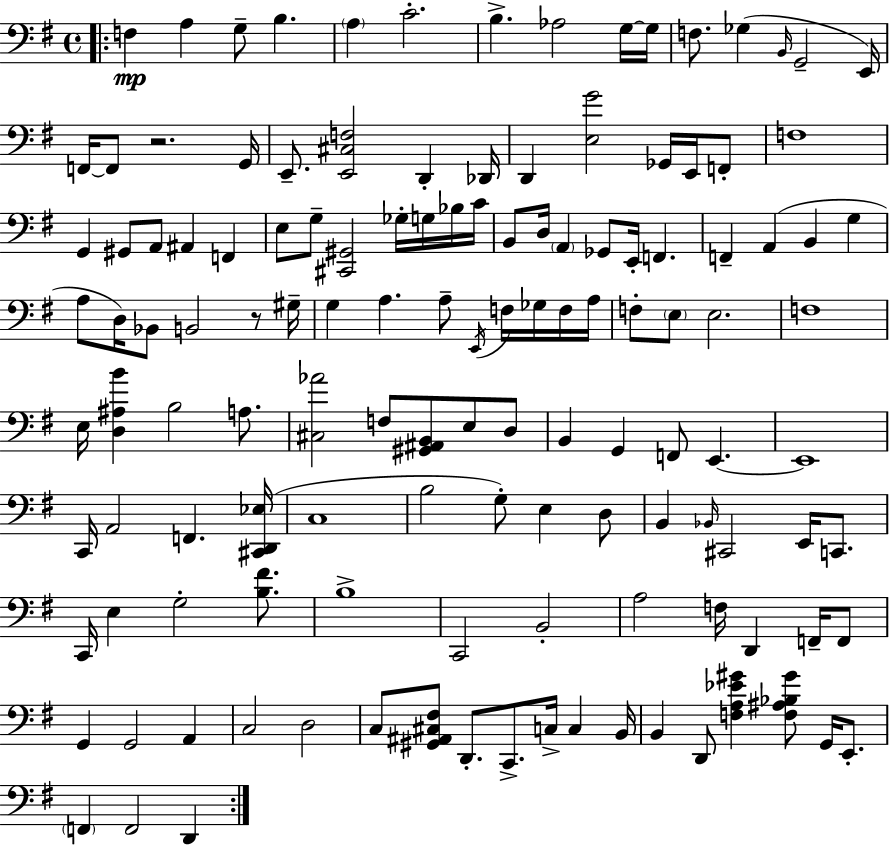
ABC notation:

X:1
T:
M:C
L:1/8
K:G clef=bass
|: !mp!=F,2 A,2 !tenuto!G, B,3 | A,2 .C6 | !accent!B,3 _A,4 G,/2- G,/2 | =F,3/2 (_G,2 {B,,/2} !tenuto!=G,,4 E,,/2) |
=F,,/2- =F,, z6 G,,/2 | !tenuto!E,,3/2 [E,,^C,=F,]4 .D,,2 _D,,/2 | D,,2 [E,G]4 _G,,/2 E,,/2 .=F,, | =F,8 |
G,,2 ^G,, A,, ^A,,2 =F,,2 | E, !tenuto!G, [^C,,^G,,]4 ._G,/2 =G,/2 _B,/2 =C/2 | B,, D,/2 A,,2 _G,, .E,,/2 =F,,3 | !tenuto!=F,,2 (A,,2 B,,2 G,2 |
A, D,/2) _B,, =B,,4 z !tenuto!^G,/2 | G,2 A,3 !tenuto!A, {/E,,/2} =F,/2 _G,/2 =F,/2 A,/2 | .=F, E, E,6 | =F,8 |
E,/2 [D,^A,B]2 B,4 =A,3/2 | [^C,_A]4 =F, [^G,,^A,,B,,] E, D, | B,,2 G,,2 =F,, E,,3- | E,,8 |
C,,/2 A,,4 =F,,3 ([^C,,D,,_E,]/2 | C,8 | B,4 .G,) E,2 D, | B,,2 {_B,,/2} ^C,,4 E,,/2 =C,,3/2 |
C,,/2 E,2 .G,4 [B,F]3/2 | !accent!B,8 | C,,4 .B,,4 | A,4 =F,/2 D,,2 !tenuto!=F,,/2 =F,, |
G,,2 G,,4 A,,2 | C,4 D,4 | C, [^G,,^A,,^C,F,] .D,,3/2 !accent!=C,,3/2 !accent!=C,/2 =C,2 B,,/2 | B,,2 D,, [=F,A,_E^G]2 [=F,^A,_B,^G] =G,,/2 .=E,,3/2 |
=F,,2 =F,,4 D,,2 :|